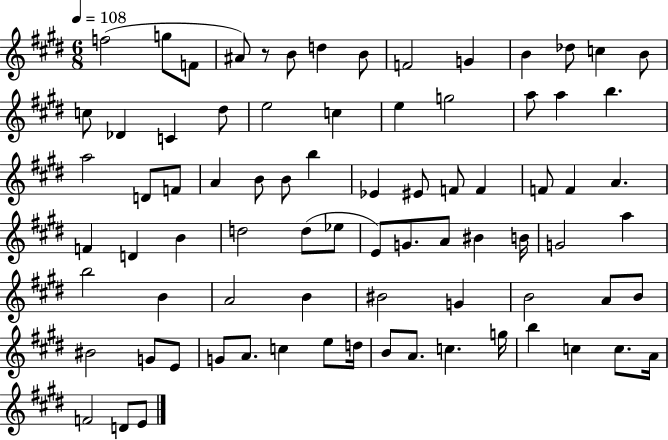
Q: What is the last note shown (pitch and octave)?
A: E4